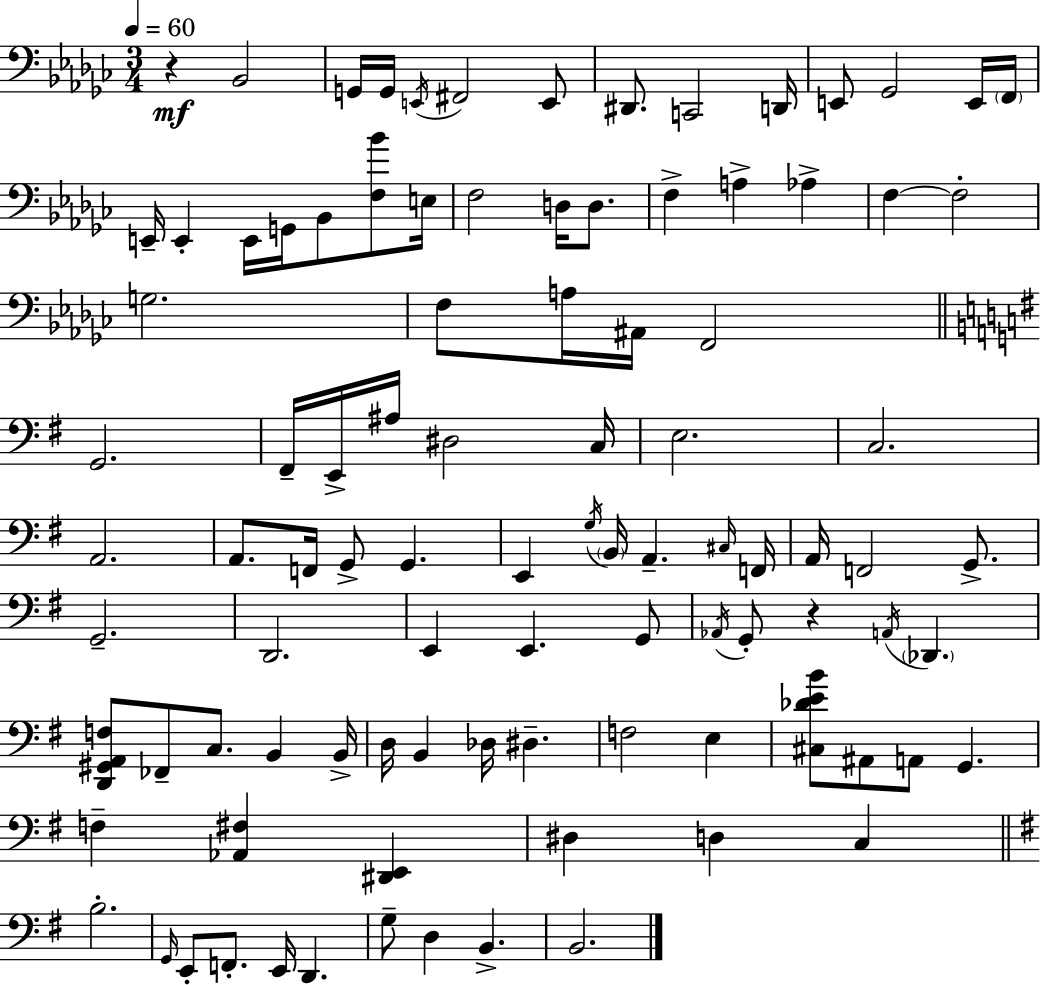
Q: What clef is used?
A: bass